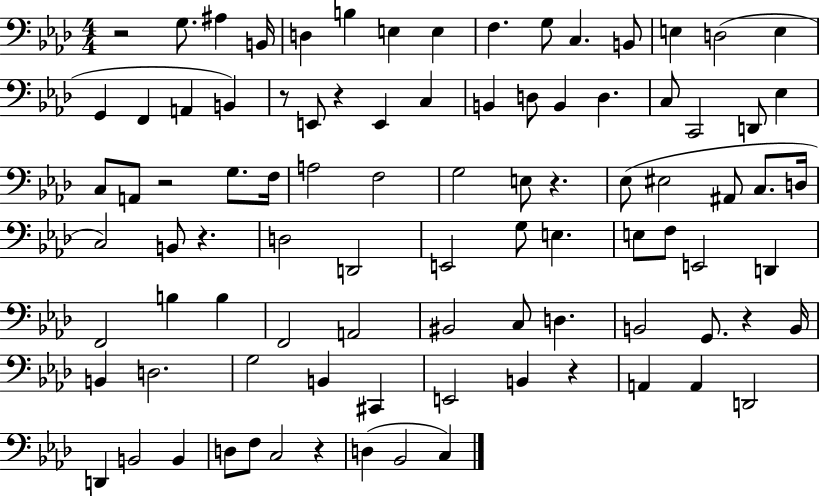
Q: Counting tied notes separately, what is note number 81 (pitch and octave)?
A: D3